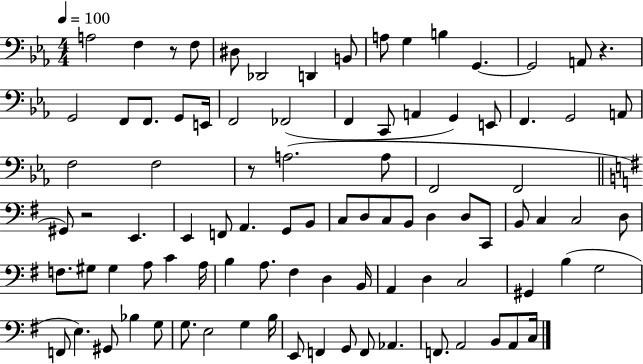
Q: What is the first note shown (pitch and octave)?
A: A3